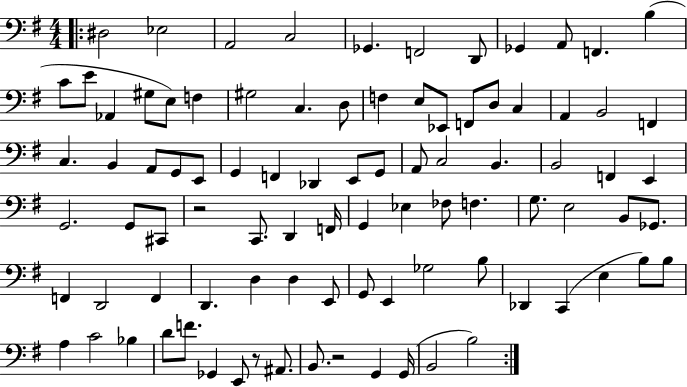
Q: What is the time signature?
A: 4/4